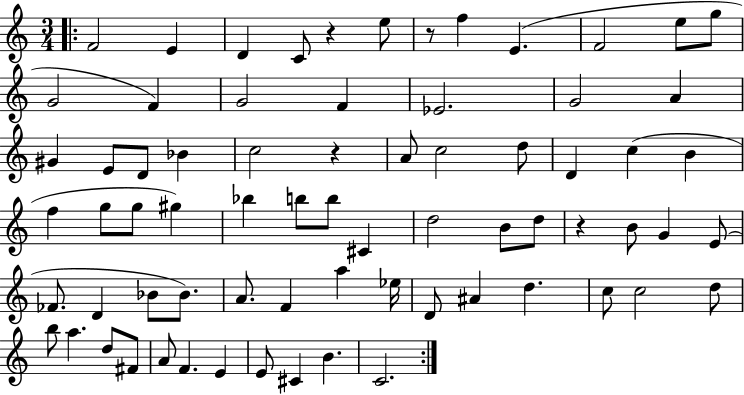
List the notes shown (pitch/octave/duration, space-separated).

F4/h E4/q D4/q C4/e R/q E5/e R/e F5/q E4/q. F4/h E5/e G5/e G4/h F4/q G4/h F4/q Eb4/h. G4/h A4/q G#4/q E4/e D4/e Bb4/q C5/h R/q A4/e C5/h D5/e D4/q C5/q B4/q F5/q G5/e G5/e G#5/q Bb5/q B5/e B5/e C#4/q D5/h B4/e D5/e R/q B4/e G4/q E4/e Fb4/e. D4/q Bb4/e Bb4/e. A4/e. F4/q A5/q Eb5/s D4/e A#4/q D5/q. C5/e C5/h D5/e B5/e A5/q. D5/e F#4/e A4/e F4/q. E4/q E4/e C#4/q B4/q. C4/h.